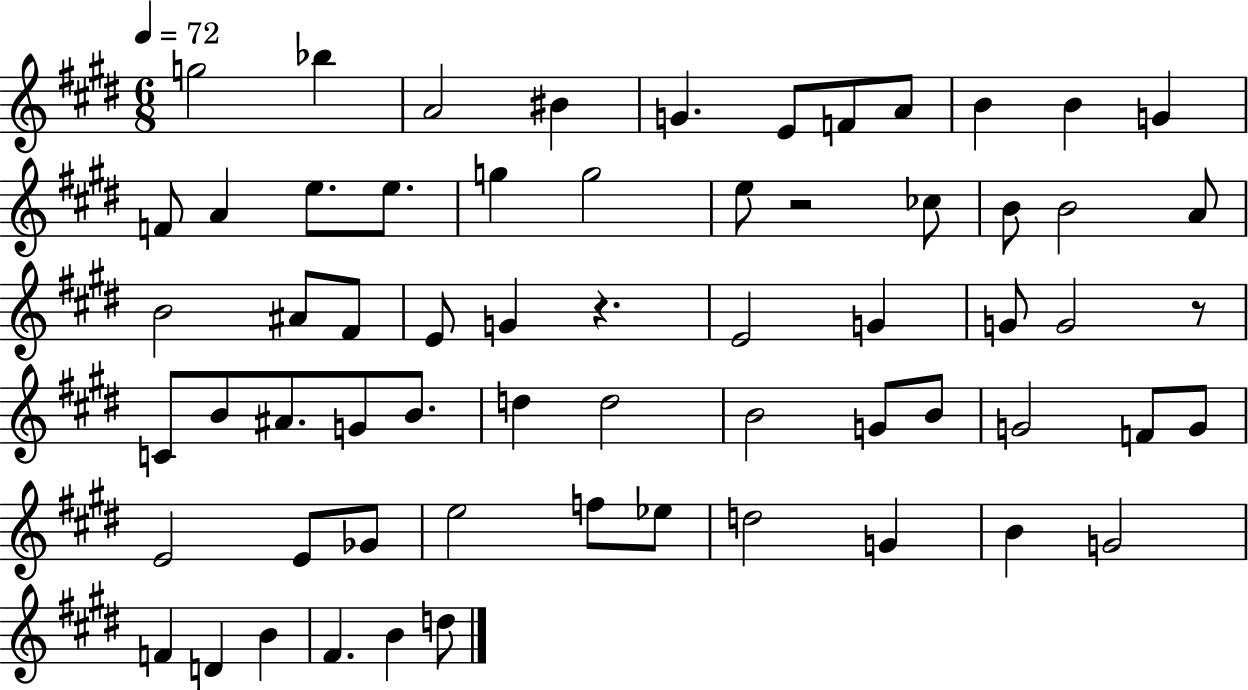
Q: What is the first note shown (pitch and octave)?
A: G5